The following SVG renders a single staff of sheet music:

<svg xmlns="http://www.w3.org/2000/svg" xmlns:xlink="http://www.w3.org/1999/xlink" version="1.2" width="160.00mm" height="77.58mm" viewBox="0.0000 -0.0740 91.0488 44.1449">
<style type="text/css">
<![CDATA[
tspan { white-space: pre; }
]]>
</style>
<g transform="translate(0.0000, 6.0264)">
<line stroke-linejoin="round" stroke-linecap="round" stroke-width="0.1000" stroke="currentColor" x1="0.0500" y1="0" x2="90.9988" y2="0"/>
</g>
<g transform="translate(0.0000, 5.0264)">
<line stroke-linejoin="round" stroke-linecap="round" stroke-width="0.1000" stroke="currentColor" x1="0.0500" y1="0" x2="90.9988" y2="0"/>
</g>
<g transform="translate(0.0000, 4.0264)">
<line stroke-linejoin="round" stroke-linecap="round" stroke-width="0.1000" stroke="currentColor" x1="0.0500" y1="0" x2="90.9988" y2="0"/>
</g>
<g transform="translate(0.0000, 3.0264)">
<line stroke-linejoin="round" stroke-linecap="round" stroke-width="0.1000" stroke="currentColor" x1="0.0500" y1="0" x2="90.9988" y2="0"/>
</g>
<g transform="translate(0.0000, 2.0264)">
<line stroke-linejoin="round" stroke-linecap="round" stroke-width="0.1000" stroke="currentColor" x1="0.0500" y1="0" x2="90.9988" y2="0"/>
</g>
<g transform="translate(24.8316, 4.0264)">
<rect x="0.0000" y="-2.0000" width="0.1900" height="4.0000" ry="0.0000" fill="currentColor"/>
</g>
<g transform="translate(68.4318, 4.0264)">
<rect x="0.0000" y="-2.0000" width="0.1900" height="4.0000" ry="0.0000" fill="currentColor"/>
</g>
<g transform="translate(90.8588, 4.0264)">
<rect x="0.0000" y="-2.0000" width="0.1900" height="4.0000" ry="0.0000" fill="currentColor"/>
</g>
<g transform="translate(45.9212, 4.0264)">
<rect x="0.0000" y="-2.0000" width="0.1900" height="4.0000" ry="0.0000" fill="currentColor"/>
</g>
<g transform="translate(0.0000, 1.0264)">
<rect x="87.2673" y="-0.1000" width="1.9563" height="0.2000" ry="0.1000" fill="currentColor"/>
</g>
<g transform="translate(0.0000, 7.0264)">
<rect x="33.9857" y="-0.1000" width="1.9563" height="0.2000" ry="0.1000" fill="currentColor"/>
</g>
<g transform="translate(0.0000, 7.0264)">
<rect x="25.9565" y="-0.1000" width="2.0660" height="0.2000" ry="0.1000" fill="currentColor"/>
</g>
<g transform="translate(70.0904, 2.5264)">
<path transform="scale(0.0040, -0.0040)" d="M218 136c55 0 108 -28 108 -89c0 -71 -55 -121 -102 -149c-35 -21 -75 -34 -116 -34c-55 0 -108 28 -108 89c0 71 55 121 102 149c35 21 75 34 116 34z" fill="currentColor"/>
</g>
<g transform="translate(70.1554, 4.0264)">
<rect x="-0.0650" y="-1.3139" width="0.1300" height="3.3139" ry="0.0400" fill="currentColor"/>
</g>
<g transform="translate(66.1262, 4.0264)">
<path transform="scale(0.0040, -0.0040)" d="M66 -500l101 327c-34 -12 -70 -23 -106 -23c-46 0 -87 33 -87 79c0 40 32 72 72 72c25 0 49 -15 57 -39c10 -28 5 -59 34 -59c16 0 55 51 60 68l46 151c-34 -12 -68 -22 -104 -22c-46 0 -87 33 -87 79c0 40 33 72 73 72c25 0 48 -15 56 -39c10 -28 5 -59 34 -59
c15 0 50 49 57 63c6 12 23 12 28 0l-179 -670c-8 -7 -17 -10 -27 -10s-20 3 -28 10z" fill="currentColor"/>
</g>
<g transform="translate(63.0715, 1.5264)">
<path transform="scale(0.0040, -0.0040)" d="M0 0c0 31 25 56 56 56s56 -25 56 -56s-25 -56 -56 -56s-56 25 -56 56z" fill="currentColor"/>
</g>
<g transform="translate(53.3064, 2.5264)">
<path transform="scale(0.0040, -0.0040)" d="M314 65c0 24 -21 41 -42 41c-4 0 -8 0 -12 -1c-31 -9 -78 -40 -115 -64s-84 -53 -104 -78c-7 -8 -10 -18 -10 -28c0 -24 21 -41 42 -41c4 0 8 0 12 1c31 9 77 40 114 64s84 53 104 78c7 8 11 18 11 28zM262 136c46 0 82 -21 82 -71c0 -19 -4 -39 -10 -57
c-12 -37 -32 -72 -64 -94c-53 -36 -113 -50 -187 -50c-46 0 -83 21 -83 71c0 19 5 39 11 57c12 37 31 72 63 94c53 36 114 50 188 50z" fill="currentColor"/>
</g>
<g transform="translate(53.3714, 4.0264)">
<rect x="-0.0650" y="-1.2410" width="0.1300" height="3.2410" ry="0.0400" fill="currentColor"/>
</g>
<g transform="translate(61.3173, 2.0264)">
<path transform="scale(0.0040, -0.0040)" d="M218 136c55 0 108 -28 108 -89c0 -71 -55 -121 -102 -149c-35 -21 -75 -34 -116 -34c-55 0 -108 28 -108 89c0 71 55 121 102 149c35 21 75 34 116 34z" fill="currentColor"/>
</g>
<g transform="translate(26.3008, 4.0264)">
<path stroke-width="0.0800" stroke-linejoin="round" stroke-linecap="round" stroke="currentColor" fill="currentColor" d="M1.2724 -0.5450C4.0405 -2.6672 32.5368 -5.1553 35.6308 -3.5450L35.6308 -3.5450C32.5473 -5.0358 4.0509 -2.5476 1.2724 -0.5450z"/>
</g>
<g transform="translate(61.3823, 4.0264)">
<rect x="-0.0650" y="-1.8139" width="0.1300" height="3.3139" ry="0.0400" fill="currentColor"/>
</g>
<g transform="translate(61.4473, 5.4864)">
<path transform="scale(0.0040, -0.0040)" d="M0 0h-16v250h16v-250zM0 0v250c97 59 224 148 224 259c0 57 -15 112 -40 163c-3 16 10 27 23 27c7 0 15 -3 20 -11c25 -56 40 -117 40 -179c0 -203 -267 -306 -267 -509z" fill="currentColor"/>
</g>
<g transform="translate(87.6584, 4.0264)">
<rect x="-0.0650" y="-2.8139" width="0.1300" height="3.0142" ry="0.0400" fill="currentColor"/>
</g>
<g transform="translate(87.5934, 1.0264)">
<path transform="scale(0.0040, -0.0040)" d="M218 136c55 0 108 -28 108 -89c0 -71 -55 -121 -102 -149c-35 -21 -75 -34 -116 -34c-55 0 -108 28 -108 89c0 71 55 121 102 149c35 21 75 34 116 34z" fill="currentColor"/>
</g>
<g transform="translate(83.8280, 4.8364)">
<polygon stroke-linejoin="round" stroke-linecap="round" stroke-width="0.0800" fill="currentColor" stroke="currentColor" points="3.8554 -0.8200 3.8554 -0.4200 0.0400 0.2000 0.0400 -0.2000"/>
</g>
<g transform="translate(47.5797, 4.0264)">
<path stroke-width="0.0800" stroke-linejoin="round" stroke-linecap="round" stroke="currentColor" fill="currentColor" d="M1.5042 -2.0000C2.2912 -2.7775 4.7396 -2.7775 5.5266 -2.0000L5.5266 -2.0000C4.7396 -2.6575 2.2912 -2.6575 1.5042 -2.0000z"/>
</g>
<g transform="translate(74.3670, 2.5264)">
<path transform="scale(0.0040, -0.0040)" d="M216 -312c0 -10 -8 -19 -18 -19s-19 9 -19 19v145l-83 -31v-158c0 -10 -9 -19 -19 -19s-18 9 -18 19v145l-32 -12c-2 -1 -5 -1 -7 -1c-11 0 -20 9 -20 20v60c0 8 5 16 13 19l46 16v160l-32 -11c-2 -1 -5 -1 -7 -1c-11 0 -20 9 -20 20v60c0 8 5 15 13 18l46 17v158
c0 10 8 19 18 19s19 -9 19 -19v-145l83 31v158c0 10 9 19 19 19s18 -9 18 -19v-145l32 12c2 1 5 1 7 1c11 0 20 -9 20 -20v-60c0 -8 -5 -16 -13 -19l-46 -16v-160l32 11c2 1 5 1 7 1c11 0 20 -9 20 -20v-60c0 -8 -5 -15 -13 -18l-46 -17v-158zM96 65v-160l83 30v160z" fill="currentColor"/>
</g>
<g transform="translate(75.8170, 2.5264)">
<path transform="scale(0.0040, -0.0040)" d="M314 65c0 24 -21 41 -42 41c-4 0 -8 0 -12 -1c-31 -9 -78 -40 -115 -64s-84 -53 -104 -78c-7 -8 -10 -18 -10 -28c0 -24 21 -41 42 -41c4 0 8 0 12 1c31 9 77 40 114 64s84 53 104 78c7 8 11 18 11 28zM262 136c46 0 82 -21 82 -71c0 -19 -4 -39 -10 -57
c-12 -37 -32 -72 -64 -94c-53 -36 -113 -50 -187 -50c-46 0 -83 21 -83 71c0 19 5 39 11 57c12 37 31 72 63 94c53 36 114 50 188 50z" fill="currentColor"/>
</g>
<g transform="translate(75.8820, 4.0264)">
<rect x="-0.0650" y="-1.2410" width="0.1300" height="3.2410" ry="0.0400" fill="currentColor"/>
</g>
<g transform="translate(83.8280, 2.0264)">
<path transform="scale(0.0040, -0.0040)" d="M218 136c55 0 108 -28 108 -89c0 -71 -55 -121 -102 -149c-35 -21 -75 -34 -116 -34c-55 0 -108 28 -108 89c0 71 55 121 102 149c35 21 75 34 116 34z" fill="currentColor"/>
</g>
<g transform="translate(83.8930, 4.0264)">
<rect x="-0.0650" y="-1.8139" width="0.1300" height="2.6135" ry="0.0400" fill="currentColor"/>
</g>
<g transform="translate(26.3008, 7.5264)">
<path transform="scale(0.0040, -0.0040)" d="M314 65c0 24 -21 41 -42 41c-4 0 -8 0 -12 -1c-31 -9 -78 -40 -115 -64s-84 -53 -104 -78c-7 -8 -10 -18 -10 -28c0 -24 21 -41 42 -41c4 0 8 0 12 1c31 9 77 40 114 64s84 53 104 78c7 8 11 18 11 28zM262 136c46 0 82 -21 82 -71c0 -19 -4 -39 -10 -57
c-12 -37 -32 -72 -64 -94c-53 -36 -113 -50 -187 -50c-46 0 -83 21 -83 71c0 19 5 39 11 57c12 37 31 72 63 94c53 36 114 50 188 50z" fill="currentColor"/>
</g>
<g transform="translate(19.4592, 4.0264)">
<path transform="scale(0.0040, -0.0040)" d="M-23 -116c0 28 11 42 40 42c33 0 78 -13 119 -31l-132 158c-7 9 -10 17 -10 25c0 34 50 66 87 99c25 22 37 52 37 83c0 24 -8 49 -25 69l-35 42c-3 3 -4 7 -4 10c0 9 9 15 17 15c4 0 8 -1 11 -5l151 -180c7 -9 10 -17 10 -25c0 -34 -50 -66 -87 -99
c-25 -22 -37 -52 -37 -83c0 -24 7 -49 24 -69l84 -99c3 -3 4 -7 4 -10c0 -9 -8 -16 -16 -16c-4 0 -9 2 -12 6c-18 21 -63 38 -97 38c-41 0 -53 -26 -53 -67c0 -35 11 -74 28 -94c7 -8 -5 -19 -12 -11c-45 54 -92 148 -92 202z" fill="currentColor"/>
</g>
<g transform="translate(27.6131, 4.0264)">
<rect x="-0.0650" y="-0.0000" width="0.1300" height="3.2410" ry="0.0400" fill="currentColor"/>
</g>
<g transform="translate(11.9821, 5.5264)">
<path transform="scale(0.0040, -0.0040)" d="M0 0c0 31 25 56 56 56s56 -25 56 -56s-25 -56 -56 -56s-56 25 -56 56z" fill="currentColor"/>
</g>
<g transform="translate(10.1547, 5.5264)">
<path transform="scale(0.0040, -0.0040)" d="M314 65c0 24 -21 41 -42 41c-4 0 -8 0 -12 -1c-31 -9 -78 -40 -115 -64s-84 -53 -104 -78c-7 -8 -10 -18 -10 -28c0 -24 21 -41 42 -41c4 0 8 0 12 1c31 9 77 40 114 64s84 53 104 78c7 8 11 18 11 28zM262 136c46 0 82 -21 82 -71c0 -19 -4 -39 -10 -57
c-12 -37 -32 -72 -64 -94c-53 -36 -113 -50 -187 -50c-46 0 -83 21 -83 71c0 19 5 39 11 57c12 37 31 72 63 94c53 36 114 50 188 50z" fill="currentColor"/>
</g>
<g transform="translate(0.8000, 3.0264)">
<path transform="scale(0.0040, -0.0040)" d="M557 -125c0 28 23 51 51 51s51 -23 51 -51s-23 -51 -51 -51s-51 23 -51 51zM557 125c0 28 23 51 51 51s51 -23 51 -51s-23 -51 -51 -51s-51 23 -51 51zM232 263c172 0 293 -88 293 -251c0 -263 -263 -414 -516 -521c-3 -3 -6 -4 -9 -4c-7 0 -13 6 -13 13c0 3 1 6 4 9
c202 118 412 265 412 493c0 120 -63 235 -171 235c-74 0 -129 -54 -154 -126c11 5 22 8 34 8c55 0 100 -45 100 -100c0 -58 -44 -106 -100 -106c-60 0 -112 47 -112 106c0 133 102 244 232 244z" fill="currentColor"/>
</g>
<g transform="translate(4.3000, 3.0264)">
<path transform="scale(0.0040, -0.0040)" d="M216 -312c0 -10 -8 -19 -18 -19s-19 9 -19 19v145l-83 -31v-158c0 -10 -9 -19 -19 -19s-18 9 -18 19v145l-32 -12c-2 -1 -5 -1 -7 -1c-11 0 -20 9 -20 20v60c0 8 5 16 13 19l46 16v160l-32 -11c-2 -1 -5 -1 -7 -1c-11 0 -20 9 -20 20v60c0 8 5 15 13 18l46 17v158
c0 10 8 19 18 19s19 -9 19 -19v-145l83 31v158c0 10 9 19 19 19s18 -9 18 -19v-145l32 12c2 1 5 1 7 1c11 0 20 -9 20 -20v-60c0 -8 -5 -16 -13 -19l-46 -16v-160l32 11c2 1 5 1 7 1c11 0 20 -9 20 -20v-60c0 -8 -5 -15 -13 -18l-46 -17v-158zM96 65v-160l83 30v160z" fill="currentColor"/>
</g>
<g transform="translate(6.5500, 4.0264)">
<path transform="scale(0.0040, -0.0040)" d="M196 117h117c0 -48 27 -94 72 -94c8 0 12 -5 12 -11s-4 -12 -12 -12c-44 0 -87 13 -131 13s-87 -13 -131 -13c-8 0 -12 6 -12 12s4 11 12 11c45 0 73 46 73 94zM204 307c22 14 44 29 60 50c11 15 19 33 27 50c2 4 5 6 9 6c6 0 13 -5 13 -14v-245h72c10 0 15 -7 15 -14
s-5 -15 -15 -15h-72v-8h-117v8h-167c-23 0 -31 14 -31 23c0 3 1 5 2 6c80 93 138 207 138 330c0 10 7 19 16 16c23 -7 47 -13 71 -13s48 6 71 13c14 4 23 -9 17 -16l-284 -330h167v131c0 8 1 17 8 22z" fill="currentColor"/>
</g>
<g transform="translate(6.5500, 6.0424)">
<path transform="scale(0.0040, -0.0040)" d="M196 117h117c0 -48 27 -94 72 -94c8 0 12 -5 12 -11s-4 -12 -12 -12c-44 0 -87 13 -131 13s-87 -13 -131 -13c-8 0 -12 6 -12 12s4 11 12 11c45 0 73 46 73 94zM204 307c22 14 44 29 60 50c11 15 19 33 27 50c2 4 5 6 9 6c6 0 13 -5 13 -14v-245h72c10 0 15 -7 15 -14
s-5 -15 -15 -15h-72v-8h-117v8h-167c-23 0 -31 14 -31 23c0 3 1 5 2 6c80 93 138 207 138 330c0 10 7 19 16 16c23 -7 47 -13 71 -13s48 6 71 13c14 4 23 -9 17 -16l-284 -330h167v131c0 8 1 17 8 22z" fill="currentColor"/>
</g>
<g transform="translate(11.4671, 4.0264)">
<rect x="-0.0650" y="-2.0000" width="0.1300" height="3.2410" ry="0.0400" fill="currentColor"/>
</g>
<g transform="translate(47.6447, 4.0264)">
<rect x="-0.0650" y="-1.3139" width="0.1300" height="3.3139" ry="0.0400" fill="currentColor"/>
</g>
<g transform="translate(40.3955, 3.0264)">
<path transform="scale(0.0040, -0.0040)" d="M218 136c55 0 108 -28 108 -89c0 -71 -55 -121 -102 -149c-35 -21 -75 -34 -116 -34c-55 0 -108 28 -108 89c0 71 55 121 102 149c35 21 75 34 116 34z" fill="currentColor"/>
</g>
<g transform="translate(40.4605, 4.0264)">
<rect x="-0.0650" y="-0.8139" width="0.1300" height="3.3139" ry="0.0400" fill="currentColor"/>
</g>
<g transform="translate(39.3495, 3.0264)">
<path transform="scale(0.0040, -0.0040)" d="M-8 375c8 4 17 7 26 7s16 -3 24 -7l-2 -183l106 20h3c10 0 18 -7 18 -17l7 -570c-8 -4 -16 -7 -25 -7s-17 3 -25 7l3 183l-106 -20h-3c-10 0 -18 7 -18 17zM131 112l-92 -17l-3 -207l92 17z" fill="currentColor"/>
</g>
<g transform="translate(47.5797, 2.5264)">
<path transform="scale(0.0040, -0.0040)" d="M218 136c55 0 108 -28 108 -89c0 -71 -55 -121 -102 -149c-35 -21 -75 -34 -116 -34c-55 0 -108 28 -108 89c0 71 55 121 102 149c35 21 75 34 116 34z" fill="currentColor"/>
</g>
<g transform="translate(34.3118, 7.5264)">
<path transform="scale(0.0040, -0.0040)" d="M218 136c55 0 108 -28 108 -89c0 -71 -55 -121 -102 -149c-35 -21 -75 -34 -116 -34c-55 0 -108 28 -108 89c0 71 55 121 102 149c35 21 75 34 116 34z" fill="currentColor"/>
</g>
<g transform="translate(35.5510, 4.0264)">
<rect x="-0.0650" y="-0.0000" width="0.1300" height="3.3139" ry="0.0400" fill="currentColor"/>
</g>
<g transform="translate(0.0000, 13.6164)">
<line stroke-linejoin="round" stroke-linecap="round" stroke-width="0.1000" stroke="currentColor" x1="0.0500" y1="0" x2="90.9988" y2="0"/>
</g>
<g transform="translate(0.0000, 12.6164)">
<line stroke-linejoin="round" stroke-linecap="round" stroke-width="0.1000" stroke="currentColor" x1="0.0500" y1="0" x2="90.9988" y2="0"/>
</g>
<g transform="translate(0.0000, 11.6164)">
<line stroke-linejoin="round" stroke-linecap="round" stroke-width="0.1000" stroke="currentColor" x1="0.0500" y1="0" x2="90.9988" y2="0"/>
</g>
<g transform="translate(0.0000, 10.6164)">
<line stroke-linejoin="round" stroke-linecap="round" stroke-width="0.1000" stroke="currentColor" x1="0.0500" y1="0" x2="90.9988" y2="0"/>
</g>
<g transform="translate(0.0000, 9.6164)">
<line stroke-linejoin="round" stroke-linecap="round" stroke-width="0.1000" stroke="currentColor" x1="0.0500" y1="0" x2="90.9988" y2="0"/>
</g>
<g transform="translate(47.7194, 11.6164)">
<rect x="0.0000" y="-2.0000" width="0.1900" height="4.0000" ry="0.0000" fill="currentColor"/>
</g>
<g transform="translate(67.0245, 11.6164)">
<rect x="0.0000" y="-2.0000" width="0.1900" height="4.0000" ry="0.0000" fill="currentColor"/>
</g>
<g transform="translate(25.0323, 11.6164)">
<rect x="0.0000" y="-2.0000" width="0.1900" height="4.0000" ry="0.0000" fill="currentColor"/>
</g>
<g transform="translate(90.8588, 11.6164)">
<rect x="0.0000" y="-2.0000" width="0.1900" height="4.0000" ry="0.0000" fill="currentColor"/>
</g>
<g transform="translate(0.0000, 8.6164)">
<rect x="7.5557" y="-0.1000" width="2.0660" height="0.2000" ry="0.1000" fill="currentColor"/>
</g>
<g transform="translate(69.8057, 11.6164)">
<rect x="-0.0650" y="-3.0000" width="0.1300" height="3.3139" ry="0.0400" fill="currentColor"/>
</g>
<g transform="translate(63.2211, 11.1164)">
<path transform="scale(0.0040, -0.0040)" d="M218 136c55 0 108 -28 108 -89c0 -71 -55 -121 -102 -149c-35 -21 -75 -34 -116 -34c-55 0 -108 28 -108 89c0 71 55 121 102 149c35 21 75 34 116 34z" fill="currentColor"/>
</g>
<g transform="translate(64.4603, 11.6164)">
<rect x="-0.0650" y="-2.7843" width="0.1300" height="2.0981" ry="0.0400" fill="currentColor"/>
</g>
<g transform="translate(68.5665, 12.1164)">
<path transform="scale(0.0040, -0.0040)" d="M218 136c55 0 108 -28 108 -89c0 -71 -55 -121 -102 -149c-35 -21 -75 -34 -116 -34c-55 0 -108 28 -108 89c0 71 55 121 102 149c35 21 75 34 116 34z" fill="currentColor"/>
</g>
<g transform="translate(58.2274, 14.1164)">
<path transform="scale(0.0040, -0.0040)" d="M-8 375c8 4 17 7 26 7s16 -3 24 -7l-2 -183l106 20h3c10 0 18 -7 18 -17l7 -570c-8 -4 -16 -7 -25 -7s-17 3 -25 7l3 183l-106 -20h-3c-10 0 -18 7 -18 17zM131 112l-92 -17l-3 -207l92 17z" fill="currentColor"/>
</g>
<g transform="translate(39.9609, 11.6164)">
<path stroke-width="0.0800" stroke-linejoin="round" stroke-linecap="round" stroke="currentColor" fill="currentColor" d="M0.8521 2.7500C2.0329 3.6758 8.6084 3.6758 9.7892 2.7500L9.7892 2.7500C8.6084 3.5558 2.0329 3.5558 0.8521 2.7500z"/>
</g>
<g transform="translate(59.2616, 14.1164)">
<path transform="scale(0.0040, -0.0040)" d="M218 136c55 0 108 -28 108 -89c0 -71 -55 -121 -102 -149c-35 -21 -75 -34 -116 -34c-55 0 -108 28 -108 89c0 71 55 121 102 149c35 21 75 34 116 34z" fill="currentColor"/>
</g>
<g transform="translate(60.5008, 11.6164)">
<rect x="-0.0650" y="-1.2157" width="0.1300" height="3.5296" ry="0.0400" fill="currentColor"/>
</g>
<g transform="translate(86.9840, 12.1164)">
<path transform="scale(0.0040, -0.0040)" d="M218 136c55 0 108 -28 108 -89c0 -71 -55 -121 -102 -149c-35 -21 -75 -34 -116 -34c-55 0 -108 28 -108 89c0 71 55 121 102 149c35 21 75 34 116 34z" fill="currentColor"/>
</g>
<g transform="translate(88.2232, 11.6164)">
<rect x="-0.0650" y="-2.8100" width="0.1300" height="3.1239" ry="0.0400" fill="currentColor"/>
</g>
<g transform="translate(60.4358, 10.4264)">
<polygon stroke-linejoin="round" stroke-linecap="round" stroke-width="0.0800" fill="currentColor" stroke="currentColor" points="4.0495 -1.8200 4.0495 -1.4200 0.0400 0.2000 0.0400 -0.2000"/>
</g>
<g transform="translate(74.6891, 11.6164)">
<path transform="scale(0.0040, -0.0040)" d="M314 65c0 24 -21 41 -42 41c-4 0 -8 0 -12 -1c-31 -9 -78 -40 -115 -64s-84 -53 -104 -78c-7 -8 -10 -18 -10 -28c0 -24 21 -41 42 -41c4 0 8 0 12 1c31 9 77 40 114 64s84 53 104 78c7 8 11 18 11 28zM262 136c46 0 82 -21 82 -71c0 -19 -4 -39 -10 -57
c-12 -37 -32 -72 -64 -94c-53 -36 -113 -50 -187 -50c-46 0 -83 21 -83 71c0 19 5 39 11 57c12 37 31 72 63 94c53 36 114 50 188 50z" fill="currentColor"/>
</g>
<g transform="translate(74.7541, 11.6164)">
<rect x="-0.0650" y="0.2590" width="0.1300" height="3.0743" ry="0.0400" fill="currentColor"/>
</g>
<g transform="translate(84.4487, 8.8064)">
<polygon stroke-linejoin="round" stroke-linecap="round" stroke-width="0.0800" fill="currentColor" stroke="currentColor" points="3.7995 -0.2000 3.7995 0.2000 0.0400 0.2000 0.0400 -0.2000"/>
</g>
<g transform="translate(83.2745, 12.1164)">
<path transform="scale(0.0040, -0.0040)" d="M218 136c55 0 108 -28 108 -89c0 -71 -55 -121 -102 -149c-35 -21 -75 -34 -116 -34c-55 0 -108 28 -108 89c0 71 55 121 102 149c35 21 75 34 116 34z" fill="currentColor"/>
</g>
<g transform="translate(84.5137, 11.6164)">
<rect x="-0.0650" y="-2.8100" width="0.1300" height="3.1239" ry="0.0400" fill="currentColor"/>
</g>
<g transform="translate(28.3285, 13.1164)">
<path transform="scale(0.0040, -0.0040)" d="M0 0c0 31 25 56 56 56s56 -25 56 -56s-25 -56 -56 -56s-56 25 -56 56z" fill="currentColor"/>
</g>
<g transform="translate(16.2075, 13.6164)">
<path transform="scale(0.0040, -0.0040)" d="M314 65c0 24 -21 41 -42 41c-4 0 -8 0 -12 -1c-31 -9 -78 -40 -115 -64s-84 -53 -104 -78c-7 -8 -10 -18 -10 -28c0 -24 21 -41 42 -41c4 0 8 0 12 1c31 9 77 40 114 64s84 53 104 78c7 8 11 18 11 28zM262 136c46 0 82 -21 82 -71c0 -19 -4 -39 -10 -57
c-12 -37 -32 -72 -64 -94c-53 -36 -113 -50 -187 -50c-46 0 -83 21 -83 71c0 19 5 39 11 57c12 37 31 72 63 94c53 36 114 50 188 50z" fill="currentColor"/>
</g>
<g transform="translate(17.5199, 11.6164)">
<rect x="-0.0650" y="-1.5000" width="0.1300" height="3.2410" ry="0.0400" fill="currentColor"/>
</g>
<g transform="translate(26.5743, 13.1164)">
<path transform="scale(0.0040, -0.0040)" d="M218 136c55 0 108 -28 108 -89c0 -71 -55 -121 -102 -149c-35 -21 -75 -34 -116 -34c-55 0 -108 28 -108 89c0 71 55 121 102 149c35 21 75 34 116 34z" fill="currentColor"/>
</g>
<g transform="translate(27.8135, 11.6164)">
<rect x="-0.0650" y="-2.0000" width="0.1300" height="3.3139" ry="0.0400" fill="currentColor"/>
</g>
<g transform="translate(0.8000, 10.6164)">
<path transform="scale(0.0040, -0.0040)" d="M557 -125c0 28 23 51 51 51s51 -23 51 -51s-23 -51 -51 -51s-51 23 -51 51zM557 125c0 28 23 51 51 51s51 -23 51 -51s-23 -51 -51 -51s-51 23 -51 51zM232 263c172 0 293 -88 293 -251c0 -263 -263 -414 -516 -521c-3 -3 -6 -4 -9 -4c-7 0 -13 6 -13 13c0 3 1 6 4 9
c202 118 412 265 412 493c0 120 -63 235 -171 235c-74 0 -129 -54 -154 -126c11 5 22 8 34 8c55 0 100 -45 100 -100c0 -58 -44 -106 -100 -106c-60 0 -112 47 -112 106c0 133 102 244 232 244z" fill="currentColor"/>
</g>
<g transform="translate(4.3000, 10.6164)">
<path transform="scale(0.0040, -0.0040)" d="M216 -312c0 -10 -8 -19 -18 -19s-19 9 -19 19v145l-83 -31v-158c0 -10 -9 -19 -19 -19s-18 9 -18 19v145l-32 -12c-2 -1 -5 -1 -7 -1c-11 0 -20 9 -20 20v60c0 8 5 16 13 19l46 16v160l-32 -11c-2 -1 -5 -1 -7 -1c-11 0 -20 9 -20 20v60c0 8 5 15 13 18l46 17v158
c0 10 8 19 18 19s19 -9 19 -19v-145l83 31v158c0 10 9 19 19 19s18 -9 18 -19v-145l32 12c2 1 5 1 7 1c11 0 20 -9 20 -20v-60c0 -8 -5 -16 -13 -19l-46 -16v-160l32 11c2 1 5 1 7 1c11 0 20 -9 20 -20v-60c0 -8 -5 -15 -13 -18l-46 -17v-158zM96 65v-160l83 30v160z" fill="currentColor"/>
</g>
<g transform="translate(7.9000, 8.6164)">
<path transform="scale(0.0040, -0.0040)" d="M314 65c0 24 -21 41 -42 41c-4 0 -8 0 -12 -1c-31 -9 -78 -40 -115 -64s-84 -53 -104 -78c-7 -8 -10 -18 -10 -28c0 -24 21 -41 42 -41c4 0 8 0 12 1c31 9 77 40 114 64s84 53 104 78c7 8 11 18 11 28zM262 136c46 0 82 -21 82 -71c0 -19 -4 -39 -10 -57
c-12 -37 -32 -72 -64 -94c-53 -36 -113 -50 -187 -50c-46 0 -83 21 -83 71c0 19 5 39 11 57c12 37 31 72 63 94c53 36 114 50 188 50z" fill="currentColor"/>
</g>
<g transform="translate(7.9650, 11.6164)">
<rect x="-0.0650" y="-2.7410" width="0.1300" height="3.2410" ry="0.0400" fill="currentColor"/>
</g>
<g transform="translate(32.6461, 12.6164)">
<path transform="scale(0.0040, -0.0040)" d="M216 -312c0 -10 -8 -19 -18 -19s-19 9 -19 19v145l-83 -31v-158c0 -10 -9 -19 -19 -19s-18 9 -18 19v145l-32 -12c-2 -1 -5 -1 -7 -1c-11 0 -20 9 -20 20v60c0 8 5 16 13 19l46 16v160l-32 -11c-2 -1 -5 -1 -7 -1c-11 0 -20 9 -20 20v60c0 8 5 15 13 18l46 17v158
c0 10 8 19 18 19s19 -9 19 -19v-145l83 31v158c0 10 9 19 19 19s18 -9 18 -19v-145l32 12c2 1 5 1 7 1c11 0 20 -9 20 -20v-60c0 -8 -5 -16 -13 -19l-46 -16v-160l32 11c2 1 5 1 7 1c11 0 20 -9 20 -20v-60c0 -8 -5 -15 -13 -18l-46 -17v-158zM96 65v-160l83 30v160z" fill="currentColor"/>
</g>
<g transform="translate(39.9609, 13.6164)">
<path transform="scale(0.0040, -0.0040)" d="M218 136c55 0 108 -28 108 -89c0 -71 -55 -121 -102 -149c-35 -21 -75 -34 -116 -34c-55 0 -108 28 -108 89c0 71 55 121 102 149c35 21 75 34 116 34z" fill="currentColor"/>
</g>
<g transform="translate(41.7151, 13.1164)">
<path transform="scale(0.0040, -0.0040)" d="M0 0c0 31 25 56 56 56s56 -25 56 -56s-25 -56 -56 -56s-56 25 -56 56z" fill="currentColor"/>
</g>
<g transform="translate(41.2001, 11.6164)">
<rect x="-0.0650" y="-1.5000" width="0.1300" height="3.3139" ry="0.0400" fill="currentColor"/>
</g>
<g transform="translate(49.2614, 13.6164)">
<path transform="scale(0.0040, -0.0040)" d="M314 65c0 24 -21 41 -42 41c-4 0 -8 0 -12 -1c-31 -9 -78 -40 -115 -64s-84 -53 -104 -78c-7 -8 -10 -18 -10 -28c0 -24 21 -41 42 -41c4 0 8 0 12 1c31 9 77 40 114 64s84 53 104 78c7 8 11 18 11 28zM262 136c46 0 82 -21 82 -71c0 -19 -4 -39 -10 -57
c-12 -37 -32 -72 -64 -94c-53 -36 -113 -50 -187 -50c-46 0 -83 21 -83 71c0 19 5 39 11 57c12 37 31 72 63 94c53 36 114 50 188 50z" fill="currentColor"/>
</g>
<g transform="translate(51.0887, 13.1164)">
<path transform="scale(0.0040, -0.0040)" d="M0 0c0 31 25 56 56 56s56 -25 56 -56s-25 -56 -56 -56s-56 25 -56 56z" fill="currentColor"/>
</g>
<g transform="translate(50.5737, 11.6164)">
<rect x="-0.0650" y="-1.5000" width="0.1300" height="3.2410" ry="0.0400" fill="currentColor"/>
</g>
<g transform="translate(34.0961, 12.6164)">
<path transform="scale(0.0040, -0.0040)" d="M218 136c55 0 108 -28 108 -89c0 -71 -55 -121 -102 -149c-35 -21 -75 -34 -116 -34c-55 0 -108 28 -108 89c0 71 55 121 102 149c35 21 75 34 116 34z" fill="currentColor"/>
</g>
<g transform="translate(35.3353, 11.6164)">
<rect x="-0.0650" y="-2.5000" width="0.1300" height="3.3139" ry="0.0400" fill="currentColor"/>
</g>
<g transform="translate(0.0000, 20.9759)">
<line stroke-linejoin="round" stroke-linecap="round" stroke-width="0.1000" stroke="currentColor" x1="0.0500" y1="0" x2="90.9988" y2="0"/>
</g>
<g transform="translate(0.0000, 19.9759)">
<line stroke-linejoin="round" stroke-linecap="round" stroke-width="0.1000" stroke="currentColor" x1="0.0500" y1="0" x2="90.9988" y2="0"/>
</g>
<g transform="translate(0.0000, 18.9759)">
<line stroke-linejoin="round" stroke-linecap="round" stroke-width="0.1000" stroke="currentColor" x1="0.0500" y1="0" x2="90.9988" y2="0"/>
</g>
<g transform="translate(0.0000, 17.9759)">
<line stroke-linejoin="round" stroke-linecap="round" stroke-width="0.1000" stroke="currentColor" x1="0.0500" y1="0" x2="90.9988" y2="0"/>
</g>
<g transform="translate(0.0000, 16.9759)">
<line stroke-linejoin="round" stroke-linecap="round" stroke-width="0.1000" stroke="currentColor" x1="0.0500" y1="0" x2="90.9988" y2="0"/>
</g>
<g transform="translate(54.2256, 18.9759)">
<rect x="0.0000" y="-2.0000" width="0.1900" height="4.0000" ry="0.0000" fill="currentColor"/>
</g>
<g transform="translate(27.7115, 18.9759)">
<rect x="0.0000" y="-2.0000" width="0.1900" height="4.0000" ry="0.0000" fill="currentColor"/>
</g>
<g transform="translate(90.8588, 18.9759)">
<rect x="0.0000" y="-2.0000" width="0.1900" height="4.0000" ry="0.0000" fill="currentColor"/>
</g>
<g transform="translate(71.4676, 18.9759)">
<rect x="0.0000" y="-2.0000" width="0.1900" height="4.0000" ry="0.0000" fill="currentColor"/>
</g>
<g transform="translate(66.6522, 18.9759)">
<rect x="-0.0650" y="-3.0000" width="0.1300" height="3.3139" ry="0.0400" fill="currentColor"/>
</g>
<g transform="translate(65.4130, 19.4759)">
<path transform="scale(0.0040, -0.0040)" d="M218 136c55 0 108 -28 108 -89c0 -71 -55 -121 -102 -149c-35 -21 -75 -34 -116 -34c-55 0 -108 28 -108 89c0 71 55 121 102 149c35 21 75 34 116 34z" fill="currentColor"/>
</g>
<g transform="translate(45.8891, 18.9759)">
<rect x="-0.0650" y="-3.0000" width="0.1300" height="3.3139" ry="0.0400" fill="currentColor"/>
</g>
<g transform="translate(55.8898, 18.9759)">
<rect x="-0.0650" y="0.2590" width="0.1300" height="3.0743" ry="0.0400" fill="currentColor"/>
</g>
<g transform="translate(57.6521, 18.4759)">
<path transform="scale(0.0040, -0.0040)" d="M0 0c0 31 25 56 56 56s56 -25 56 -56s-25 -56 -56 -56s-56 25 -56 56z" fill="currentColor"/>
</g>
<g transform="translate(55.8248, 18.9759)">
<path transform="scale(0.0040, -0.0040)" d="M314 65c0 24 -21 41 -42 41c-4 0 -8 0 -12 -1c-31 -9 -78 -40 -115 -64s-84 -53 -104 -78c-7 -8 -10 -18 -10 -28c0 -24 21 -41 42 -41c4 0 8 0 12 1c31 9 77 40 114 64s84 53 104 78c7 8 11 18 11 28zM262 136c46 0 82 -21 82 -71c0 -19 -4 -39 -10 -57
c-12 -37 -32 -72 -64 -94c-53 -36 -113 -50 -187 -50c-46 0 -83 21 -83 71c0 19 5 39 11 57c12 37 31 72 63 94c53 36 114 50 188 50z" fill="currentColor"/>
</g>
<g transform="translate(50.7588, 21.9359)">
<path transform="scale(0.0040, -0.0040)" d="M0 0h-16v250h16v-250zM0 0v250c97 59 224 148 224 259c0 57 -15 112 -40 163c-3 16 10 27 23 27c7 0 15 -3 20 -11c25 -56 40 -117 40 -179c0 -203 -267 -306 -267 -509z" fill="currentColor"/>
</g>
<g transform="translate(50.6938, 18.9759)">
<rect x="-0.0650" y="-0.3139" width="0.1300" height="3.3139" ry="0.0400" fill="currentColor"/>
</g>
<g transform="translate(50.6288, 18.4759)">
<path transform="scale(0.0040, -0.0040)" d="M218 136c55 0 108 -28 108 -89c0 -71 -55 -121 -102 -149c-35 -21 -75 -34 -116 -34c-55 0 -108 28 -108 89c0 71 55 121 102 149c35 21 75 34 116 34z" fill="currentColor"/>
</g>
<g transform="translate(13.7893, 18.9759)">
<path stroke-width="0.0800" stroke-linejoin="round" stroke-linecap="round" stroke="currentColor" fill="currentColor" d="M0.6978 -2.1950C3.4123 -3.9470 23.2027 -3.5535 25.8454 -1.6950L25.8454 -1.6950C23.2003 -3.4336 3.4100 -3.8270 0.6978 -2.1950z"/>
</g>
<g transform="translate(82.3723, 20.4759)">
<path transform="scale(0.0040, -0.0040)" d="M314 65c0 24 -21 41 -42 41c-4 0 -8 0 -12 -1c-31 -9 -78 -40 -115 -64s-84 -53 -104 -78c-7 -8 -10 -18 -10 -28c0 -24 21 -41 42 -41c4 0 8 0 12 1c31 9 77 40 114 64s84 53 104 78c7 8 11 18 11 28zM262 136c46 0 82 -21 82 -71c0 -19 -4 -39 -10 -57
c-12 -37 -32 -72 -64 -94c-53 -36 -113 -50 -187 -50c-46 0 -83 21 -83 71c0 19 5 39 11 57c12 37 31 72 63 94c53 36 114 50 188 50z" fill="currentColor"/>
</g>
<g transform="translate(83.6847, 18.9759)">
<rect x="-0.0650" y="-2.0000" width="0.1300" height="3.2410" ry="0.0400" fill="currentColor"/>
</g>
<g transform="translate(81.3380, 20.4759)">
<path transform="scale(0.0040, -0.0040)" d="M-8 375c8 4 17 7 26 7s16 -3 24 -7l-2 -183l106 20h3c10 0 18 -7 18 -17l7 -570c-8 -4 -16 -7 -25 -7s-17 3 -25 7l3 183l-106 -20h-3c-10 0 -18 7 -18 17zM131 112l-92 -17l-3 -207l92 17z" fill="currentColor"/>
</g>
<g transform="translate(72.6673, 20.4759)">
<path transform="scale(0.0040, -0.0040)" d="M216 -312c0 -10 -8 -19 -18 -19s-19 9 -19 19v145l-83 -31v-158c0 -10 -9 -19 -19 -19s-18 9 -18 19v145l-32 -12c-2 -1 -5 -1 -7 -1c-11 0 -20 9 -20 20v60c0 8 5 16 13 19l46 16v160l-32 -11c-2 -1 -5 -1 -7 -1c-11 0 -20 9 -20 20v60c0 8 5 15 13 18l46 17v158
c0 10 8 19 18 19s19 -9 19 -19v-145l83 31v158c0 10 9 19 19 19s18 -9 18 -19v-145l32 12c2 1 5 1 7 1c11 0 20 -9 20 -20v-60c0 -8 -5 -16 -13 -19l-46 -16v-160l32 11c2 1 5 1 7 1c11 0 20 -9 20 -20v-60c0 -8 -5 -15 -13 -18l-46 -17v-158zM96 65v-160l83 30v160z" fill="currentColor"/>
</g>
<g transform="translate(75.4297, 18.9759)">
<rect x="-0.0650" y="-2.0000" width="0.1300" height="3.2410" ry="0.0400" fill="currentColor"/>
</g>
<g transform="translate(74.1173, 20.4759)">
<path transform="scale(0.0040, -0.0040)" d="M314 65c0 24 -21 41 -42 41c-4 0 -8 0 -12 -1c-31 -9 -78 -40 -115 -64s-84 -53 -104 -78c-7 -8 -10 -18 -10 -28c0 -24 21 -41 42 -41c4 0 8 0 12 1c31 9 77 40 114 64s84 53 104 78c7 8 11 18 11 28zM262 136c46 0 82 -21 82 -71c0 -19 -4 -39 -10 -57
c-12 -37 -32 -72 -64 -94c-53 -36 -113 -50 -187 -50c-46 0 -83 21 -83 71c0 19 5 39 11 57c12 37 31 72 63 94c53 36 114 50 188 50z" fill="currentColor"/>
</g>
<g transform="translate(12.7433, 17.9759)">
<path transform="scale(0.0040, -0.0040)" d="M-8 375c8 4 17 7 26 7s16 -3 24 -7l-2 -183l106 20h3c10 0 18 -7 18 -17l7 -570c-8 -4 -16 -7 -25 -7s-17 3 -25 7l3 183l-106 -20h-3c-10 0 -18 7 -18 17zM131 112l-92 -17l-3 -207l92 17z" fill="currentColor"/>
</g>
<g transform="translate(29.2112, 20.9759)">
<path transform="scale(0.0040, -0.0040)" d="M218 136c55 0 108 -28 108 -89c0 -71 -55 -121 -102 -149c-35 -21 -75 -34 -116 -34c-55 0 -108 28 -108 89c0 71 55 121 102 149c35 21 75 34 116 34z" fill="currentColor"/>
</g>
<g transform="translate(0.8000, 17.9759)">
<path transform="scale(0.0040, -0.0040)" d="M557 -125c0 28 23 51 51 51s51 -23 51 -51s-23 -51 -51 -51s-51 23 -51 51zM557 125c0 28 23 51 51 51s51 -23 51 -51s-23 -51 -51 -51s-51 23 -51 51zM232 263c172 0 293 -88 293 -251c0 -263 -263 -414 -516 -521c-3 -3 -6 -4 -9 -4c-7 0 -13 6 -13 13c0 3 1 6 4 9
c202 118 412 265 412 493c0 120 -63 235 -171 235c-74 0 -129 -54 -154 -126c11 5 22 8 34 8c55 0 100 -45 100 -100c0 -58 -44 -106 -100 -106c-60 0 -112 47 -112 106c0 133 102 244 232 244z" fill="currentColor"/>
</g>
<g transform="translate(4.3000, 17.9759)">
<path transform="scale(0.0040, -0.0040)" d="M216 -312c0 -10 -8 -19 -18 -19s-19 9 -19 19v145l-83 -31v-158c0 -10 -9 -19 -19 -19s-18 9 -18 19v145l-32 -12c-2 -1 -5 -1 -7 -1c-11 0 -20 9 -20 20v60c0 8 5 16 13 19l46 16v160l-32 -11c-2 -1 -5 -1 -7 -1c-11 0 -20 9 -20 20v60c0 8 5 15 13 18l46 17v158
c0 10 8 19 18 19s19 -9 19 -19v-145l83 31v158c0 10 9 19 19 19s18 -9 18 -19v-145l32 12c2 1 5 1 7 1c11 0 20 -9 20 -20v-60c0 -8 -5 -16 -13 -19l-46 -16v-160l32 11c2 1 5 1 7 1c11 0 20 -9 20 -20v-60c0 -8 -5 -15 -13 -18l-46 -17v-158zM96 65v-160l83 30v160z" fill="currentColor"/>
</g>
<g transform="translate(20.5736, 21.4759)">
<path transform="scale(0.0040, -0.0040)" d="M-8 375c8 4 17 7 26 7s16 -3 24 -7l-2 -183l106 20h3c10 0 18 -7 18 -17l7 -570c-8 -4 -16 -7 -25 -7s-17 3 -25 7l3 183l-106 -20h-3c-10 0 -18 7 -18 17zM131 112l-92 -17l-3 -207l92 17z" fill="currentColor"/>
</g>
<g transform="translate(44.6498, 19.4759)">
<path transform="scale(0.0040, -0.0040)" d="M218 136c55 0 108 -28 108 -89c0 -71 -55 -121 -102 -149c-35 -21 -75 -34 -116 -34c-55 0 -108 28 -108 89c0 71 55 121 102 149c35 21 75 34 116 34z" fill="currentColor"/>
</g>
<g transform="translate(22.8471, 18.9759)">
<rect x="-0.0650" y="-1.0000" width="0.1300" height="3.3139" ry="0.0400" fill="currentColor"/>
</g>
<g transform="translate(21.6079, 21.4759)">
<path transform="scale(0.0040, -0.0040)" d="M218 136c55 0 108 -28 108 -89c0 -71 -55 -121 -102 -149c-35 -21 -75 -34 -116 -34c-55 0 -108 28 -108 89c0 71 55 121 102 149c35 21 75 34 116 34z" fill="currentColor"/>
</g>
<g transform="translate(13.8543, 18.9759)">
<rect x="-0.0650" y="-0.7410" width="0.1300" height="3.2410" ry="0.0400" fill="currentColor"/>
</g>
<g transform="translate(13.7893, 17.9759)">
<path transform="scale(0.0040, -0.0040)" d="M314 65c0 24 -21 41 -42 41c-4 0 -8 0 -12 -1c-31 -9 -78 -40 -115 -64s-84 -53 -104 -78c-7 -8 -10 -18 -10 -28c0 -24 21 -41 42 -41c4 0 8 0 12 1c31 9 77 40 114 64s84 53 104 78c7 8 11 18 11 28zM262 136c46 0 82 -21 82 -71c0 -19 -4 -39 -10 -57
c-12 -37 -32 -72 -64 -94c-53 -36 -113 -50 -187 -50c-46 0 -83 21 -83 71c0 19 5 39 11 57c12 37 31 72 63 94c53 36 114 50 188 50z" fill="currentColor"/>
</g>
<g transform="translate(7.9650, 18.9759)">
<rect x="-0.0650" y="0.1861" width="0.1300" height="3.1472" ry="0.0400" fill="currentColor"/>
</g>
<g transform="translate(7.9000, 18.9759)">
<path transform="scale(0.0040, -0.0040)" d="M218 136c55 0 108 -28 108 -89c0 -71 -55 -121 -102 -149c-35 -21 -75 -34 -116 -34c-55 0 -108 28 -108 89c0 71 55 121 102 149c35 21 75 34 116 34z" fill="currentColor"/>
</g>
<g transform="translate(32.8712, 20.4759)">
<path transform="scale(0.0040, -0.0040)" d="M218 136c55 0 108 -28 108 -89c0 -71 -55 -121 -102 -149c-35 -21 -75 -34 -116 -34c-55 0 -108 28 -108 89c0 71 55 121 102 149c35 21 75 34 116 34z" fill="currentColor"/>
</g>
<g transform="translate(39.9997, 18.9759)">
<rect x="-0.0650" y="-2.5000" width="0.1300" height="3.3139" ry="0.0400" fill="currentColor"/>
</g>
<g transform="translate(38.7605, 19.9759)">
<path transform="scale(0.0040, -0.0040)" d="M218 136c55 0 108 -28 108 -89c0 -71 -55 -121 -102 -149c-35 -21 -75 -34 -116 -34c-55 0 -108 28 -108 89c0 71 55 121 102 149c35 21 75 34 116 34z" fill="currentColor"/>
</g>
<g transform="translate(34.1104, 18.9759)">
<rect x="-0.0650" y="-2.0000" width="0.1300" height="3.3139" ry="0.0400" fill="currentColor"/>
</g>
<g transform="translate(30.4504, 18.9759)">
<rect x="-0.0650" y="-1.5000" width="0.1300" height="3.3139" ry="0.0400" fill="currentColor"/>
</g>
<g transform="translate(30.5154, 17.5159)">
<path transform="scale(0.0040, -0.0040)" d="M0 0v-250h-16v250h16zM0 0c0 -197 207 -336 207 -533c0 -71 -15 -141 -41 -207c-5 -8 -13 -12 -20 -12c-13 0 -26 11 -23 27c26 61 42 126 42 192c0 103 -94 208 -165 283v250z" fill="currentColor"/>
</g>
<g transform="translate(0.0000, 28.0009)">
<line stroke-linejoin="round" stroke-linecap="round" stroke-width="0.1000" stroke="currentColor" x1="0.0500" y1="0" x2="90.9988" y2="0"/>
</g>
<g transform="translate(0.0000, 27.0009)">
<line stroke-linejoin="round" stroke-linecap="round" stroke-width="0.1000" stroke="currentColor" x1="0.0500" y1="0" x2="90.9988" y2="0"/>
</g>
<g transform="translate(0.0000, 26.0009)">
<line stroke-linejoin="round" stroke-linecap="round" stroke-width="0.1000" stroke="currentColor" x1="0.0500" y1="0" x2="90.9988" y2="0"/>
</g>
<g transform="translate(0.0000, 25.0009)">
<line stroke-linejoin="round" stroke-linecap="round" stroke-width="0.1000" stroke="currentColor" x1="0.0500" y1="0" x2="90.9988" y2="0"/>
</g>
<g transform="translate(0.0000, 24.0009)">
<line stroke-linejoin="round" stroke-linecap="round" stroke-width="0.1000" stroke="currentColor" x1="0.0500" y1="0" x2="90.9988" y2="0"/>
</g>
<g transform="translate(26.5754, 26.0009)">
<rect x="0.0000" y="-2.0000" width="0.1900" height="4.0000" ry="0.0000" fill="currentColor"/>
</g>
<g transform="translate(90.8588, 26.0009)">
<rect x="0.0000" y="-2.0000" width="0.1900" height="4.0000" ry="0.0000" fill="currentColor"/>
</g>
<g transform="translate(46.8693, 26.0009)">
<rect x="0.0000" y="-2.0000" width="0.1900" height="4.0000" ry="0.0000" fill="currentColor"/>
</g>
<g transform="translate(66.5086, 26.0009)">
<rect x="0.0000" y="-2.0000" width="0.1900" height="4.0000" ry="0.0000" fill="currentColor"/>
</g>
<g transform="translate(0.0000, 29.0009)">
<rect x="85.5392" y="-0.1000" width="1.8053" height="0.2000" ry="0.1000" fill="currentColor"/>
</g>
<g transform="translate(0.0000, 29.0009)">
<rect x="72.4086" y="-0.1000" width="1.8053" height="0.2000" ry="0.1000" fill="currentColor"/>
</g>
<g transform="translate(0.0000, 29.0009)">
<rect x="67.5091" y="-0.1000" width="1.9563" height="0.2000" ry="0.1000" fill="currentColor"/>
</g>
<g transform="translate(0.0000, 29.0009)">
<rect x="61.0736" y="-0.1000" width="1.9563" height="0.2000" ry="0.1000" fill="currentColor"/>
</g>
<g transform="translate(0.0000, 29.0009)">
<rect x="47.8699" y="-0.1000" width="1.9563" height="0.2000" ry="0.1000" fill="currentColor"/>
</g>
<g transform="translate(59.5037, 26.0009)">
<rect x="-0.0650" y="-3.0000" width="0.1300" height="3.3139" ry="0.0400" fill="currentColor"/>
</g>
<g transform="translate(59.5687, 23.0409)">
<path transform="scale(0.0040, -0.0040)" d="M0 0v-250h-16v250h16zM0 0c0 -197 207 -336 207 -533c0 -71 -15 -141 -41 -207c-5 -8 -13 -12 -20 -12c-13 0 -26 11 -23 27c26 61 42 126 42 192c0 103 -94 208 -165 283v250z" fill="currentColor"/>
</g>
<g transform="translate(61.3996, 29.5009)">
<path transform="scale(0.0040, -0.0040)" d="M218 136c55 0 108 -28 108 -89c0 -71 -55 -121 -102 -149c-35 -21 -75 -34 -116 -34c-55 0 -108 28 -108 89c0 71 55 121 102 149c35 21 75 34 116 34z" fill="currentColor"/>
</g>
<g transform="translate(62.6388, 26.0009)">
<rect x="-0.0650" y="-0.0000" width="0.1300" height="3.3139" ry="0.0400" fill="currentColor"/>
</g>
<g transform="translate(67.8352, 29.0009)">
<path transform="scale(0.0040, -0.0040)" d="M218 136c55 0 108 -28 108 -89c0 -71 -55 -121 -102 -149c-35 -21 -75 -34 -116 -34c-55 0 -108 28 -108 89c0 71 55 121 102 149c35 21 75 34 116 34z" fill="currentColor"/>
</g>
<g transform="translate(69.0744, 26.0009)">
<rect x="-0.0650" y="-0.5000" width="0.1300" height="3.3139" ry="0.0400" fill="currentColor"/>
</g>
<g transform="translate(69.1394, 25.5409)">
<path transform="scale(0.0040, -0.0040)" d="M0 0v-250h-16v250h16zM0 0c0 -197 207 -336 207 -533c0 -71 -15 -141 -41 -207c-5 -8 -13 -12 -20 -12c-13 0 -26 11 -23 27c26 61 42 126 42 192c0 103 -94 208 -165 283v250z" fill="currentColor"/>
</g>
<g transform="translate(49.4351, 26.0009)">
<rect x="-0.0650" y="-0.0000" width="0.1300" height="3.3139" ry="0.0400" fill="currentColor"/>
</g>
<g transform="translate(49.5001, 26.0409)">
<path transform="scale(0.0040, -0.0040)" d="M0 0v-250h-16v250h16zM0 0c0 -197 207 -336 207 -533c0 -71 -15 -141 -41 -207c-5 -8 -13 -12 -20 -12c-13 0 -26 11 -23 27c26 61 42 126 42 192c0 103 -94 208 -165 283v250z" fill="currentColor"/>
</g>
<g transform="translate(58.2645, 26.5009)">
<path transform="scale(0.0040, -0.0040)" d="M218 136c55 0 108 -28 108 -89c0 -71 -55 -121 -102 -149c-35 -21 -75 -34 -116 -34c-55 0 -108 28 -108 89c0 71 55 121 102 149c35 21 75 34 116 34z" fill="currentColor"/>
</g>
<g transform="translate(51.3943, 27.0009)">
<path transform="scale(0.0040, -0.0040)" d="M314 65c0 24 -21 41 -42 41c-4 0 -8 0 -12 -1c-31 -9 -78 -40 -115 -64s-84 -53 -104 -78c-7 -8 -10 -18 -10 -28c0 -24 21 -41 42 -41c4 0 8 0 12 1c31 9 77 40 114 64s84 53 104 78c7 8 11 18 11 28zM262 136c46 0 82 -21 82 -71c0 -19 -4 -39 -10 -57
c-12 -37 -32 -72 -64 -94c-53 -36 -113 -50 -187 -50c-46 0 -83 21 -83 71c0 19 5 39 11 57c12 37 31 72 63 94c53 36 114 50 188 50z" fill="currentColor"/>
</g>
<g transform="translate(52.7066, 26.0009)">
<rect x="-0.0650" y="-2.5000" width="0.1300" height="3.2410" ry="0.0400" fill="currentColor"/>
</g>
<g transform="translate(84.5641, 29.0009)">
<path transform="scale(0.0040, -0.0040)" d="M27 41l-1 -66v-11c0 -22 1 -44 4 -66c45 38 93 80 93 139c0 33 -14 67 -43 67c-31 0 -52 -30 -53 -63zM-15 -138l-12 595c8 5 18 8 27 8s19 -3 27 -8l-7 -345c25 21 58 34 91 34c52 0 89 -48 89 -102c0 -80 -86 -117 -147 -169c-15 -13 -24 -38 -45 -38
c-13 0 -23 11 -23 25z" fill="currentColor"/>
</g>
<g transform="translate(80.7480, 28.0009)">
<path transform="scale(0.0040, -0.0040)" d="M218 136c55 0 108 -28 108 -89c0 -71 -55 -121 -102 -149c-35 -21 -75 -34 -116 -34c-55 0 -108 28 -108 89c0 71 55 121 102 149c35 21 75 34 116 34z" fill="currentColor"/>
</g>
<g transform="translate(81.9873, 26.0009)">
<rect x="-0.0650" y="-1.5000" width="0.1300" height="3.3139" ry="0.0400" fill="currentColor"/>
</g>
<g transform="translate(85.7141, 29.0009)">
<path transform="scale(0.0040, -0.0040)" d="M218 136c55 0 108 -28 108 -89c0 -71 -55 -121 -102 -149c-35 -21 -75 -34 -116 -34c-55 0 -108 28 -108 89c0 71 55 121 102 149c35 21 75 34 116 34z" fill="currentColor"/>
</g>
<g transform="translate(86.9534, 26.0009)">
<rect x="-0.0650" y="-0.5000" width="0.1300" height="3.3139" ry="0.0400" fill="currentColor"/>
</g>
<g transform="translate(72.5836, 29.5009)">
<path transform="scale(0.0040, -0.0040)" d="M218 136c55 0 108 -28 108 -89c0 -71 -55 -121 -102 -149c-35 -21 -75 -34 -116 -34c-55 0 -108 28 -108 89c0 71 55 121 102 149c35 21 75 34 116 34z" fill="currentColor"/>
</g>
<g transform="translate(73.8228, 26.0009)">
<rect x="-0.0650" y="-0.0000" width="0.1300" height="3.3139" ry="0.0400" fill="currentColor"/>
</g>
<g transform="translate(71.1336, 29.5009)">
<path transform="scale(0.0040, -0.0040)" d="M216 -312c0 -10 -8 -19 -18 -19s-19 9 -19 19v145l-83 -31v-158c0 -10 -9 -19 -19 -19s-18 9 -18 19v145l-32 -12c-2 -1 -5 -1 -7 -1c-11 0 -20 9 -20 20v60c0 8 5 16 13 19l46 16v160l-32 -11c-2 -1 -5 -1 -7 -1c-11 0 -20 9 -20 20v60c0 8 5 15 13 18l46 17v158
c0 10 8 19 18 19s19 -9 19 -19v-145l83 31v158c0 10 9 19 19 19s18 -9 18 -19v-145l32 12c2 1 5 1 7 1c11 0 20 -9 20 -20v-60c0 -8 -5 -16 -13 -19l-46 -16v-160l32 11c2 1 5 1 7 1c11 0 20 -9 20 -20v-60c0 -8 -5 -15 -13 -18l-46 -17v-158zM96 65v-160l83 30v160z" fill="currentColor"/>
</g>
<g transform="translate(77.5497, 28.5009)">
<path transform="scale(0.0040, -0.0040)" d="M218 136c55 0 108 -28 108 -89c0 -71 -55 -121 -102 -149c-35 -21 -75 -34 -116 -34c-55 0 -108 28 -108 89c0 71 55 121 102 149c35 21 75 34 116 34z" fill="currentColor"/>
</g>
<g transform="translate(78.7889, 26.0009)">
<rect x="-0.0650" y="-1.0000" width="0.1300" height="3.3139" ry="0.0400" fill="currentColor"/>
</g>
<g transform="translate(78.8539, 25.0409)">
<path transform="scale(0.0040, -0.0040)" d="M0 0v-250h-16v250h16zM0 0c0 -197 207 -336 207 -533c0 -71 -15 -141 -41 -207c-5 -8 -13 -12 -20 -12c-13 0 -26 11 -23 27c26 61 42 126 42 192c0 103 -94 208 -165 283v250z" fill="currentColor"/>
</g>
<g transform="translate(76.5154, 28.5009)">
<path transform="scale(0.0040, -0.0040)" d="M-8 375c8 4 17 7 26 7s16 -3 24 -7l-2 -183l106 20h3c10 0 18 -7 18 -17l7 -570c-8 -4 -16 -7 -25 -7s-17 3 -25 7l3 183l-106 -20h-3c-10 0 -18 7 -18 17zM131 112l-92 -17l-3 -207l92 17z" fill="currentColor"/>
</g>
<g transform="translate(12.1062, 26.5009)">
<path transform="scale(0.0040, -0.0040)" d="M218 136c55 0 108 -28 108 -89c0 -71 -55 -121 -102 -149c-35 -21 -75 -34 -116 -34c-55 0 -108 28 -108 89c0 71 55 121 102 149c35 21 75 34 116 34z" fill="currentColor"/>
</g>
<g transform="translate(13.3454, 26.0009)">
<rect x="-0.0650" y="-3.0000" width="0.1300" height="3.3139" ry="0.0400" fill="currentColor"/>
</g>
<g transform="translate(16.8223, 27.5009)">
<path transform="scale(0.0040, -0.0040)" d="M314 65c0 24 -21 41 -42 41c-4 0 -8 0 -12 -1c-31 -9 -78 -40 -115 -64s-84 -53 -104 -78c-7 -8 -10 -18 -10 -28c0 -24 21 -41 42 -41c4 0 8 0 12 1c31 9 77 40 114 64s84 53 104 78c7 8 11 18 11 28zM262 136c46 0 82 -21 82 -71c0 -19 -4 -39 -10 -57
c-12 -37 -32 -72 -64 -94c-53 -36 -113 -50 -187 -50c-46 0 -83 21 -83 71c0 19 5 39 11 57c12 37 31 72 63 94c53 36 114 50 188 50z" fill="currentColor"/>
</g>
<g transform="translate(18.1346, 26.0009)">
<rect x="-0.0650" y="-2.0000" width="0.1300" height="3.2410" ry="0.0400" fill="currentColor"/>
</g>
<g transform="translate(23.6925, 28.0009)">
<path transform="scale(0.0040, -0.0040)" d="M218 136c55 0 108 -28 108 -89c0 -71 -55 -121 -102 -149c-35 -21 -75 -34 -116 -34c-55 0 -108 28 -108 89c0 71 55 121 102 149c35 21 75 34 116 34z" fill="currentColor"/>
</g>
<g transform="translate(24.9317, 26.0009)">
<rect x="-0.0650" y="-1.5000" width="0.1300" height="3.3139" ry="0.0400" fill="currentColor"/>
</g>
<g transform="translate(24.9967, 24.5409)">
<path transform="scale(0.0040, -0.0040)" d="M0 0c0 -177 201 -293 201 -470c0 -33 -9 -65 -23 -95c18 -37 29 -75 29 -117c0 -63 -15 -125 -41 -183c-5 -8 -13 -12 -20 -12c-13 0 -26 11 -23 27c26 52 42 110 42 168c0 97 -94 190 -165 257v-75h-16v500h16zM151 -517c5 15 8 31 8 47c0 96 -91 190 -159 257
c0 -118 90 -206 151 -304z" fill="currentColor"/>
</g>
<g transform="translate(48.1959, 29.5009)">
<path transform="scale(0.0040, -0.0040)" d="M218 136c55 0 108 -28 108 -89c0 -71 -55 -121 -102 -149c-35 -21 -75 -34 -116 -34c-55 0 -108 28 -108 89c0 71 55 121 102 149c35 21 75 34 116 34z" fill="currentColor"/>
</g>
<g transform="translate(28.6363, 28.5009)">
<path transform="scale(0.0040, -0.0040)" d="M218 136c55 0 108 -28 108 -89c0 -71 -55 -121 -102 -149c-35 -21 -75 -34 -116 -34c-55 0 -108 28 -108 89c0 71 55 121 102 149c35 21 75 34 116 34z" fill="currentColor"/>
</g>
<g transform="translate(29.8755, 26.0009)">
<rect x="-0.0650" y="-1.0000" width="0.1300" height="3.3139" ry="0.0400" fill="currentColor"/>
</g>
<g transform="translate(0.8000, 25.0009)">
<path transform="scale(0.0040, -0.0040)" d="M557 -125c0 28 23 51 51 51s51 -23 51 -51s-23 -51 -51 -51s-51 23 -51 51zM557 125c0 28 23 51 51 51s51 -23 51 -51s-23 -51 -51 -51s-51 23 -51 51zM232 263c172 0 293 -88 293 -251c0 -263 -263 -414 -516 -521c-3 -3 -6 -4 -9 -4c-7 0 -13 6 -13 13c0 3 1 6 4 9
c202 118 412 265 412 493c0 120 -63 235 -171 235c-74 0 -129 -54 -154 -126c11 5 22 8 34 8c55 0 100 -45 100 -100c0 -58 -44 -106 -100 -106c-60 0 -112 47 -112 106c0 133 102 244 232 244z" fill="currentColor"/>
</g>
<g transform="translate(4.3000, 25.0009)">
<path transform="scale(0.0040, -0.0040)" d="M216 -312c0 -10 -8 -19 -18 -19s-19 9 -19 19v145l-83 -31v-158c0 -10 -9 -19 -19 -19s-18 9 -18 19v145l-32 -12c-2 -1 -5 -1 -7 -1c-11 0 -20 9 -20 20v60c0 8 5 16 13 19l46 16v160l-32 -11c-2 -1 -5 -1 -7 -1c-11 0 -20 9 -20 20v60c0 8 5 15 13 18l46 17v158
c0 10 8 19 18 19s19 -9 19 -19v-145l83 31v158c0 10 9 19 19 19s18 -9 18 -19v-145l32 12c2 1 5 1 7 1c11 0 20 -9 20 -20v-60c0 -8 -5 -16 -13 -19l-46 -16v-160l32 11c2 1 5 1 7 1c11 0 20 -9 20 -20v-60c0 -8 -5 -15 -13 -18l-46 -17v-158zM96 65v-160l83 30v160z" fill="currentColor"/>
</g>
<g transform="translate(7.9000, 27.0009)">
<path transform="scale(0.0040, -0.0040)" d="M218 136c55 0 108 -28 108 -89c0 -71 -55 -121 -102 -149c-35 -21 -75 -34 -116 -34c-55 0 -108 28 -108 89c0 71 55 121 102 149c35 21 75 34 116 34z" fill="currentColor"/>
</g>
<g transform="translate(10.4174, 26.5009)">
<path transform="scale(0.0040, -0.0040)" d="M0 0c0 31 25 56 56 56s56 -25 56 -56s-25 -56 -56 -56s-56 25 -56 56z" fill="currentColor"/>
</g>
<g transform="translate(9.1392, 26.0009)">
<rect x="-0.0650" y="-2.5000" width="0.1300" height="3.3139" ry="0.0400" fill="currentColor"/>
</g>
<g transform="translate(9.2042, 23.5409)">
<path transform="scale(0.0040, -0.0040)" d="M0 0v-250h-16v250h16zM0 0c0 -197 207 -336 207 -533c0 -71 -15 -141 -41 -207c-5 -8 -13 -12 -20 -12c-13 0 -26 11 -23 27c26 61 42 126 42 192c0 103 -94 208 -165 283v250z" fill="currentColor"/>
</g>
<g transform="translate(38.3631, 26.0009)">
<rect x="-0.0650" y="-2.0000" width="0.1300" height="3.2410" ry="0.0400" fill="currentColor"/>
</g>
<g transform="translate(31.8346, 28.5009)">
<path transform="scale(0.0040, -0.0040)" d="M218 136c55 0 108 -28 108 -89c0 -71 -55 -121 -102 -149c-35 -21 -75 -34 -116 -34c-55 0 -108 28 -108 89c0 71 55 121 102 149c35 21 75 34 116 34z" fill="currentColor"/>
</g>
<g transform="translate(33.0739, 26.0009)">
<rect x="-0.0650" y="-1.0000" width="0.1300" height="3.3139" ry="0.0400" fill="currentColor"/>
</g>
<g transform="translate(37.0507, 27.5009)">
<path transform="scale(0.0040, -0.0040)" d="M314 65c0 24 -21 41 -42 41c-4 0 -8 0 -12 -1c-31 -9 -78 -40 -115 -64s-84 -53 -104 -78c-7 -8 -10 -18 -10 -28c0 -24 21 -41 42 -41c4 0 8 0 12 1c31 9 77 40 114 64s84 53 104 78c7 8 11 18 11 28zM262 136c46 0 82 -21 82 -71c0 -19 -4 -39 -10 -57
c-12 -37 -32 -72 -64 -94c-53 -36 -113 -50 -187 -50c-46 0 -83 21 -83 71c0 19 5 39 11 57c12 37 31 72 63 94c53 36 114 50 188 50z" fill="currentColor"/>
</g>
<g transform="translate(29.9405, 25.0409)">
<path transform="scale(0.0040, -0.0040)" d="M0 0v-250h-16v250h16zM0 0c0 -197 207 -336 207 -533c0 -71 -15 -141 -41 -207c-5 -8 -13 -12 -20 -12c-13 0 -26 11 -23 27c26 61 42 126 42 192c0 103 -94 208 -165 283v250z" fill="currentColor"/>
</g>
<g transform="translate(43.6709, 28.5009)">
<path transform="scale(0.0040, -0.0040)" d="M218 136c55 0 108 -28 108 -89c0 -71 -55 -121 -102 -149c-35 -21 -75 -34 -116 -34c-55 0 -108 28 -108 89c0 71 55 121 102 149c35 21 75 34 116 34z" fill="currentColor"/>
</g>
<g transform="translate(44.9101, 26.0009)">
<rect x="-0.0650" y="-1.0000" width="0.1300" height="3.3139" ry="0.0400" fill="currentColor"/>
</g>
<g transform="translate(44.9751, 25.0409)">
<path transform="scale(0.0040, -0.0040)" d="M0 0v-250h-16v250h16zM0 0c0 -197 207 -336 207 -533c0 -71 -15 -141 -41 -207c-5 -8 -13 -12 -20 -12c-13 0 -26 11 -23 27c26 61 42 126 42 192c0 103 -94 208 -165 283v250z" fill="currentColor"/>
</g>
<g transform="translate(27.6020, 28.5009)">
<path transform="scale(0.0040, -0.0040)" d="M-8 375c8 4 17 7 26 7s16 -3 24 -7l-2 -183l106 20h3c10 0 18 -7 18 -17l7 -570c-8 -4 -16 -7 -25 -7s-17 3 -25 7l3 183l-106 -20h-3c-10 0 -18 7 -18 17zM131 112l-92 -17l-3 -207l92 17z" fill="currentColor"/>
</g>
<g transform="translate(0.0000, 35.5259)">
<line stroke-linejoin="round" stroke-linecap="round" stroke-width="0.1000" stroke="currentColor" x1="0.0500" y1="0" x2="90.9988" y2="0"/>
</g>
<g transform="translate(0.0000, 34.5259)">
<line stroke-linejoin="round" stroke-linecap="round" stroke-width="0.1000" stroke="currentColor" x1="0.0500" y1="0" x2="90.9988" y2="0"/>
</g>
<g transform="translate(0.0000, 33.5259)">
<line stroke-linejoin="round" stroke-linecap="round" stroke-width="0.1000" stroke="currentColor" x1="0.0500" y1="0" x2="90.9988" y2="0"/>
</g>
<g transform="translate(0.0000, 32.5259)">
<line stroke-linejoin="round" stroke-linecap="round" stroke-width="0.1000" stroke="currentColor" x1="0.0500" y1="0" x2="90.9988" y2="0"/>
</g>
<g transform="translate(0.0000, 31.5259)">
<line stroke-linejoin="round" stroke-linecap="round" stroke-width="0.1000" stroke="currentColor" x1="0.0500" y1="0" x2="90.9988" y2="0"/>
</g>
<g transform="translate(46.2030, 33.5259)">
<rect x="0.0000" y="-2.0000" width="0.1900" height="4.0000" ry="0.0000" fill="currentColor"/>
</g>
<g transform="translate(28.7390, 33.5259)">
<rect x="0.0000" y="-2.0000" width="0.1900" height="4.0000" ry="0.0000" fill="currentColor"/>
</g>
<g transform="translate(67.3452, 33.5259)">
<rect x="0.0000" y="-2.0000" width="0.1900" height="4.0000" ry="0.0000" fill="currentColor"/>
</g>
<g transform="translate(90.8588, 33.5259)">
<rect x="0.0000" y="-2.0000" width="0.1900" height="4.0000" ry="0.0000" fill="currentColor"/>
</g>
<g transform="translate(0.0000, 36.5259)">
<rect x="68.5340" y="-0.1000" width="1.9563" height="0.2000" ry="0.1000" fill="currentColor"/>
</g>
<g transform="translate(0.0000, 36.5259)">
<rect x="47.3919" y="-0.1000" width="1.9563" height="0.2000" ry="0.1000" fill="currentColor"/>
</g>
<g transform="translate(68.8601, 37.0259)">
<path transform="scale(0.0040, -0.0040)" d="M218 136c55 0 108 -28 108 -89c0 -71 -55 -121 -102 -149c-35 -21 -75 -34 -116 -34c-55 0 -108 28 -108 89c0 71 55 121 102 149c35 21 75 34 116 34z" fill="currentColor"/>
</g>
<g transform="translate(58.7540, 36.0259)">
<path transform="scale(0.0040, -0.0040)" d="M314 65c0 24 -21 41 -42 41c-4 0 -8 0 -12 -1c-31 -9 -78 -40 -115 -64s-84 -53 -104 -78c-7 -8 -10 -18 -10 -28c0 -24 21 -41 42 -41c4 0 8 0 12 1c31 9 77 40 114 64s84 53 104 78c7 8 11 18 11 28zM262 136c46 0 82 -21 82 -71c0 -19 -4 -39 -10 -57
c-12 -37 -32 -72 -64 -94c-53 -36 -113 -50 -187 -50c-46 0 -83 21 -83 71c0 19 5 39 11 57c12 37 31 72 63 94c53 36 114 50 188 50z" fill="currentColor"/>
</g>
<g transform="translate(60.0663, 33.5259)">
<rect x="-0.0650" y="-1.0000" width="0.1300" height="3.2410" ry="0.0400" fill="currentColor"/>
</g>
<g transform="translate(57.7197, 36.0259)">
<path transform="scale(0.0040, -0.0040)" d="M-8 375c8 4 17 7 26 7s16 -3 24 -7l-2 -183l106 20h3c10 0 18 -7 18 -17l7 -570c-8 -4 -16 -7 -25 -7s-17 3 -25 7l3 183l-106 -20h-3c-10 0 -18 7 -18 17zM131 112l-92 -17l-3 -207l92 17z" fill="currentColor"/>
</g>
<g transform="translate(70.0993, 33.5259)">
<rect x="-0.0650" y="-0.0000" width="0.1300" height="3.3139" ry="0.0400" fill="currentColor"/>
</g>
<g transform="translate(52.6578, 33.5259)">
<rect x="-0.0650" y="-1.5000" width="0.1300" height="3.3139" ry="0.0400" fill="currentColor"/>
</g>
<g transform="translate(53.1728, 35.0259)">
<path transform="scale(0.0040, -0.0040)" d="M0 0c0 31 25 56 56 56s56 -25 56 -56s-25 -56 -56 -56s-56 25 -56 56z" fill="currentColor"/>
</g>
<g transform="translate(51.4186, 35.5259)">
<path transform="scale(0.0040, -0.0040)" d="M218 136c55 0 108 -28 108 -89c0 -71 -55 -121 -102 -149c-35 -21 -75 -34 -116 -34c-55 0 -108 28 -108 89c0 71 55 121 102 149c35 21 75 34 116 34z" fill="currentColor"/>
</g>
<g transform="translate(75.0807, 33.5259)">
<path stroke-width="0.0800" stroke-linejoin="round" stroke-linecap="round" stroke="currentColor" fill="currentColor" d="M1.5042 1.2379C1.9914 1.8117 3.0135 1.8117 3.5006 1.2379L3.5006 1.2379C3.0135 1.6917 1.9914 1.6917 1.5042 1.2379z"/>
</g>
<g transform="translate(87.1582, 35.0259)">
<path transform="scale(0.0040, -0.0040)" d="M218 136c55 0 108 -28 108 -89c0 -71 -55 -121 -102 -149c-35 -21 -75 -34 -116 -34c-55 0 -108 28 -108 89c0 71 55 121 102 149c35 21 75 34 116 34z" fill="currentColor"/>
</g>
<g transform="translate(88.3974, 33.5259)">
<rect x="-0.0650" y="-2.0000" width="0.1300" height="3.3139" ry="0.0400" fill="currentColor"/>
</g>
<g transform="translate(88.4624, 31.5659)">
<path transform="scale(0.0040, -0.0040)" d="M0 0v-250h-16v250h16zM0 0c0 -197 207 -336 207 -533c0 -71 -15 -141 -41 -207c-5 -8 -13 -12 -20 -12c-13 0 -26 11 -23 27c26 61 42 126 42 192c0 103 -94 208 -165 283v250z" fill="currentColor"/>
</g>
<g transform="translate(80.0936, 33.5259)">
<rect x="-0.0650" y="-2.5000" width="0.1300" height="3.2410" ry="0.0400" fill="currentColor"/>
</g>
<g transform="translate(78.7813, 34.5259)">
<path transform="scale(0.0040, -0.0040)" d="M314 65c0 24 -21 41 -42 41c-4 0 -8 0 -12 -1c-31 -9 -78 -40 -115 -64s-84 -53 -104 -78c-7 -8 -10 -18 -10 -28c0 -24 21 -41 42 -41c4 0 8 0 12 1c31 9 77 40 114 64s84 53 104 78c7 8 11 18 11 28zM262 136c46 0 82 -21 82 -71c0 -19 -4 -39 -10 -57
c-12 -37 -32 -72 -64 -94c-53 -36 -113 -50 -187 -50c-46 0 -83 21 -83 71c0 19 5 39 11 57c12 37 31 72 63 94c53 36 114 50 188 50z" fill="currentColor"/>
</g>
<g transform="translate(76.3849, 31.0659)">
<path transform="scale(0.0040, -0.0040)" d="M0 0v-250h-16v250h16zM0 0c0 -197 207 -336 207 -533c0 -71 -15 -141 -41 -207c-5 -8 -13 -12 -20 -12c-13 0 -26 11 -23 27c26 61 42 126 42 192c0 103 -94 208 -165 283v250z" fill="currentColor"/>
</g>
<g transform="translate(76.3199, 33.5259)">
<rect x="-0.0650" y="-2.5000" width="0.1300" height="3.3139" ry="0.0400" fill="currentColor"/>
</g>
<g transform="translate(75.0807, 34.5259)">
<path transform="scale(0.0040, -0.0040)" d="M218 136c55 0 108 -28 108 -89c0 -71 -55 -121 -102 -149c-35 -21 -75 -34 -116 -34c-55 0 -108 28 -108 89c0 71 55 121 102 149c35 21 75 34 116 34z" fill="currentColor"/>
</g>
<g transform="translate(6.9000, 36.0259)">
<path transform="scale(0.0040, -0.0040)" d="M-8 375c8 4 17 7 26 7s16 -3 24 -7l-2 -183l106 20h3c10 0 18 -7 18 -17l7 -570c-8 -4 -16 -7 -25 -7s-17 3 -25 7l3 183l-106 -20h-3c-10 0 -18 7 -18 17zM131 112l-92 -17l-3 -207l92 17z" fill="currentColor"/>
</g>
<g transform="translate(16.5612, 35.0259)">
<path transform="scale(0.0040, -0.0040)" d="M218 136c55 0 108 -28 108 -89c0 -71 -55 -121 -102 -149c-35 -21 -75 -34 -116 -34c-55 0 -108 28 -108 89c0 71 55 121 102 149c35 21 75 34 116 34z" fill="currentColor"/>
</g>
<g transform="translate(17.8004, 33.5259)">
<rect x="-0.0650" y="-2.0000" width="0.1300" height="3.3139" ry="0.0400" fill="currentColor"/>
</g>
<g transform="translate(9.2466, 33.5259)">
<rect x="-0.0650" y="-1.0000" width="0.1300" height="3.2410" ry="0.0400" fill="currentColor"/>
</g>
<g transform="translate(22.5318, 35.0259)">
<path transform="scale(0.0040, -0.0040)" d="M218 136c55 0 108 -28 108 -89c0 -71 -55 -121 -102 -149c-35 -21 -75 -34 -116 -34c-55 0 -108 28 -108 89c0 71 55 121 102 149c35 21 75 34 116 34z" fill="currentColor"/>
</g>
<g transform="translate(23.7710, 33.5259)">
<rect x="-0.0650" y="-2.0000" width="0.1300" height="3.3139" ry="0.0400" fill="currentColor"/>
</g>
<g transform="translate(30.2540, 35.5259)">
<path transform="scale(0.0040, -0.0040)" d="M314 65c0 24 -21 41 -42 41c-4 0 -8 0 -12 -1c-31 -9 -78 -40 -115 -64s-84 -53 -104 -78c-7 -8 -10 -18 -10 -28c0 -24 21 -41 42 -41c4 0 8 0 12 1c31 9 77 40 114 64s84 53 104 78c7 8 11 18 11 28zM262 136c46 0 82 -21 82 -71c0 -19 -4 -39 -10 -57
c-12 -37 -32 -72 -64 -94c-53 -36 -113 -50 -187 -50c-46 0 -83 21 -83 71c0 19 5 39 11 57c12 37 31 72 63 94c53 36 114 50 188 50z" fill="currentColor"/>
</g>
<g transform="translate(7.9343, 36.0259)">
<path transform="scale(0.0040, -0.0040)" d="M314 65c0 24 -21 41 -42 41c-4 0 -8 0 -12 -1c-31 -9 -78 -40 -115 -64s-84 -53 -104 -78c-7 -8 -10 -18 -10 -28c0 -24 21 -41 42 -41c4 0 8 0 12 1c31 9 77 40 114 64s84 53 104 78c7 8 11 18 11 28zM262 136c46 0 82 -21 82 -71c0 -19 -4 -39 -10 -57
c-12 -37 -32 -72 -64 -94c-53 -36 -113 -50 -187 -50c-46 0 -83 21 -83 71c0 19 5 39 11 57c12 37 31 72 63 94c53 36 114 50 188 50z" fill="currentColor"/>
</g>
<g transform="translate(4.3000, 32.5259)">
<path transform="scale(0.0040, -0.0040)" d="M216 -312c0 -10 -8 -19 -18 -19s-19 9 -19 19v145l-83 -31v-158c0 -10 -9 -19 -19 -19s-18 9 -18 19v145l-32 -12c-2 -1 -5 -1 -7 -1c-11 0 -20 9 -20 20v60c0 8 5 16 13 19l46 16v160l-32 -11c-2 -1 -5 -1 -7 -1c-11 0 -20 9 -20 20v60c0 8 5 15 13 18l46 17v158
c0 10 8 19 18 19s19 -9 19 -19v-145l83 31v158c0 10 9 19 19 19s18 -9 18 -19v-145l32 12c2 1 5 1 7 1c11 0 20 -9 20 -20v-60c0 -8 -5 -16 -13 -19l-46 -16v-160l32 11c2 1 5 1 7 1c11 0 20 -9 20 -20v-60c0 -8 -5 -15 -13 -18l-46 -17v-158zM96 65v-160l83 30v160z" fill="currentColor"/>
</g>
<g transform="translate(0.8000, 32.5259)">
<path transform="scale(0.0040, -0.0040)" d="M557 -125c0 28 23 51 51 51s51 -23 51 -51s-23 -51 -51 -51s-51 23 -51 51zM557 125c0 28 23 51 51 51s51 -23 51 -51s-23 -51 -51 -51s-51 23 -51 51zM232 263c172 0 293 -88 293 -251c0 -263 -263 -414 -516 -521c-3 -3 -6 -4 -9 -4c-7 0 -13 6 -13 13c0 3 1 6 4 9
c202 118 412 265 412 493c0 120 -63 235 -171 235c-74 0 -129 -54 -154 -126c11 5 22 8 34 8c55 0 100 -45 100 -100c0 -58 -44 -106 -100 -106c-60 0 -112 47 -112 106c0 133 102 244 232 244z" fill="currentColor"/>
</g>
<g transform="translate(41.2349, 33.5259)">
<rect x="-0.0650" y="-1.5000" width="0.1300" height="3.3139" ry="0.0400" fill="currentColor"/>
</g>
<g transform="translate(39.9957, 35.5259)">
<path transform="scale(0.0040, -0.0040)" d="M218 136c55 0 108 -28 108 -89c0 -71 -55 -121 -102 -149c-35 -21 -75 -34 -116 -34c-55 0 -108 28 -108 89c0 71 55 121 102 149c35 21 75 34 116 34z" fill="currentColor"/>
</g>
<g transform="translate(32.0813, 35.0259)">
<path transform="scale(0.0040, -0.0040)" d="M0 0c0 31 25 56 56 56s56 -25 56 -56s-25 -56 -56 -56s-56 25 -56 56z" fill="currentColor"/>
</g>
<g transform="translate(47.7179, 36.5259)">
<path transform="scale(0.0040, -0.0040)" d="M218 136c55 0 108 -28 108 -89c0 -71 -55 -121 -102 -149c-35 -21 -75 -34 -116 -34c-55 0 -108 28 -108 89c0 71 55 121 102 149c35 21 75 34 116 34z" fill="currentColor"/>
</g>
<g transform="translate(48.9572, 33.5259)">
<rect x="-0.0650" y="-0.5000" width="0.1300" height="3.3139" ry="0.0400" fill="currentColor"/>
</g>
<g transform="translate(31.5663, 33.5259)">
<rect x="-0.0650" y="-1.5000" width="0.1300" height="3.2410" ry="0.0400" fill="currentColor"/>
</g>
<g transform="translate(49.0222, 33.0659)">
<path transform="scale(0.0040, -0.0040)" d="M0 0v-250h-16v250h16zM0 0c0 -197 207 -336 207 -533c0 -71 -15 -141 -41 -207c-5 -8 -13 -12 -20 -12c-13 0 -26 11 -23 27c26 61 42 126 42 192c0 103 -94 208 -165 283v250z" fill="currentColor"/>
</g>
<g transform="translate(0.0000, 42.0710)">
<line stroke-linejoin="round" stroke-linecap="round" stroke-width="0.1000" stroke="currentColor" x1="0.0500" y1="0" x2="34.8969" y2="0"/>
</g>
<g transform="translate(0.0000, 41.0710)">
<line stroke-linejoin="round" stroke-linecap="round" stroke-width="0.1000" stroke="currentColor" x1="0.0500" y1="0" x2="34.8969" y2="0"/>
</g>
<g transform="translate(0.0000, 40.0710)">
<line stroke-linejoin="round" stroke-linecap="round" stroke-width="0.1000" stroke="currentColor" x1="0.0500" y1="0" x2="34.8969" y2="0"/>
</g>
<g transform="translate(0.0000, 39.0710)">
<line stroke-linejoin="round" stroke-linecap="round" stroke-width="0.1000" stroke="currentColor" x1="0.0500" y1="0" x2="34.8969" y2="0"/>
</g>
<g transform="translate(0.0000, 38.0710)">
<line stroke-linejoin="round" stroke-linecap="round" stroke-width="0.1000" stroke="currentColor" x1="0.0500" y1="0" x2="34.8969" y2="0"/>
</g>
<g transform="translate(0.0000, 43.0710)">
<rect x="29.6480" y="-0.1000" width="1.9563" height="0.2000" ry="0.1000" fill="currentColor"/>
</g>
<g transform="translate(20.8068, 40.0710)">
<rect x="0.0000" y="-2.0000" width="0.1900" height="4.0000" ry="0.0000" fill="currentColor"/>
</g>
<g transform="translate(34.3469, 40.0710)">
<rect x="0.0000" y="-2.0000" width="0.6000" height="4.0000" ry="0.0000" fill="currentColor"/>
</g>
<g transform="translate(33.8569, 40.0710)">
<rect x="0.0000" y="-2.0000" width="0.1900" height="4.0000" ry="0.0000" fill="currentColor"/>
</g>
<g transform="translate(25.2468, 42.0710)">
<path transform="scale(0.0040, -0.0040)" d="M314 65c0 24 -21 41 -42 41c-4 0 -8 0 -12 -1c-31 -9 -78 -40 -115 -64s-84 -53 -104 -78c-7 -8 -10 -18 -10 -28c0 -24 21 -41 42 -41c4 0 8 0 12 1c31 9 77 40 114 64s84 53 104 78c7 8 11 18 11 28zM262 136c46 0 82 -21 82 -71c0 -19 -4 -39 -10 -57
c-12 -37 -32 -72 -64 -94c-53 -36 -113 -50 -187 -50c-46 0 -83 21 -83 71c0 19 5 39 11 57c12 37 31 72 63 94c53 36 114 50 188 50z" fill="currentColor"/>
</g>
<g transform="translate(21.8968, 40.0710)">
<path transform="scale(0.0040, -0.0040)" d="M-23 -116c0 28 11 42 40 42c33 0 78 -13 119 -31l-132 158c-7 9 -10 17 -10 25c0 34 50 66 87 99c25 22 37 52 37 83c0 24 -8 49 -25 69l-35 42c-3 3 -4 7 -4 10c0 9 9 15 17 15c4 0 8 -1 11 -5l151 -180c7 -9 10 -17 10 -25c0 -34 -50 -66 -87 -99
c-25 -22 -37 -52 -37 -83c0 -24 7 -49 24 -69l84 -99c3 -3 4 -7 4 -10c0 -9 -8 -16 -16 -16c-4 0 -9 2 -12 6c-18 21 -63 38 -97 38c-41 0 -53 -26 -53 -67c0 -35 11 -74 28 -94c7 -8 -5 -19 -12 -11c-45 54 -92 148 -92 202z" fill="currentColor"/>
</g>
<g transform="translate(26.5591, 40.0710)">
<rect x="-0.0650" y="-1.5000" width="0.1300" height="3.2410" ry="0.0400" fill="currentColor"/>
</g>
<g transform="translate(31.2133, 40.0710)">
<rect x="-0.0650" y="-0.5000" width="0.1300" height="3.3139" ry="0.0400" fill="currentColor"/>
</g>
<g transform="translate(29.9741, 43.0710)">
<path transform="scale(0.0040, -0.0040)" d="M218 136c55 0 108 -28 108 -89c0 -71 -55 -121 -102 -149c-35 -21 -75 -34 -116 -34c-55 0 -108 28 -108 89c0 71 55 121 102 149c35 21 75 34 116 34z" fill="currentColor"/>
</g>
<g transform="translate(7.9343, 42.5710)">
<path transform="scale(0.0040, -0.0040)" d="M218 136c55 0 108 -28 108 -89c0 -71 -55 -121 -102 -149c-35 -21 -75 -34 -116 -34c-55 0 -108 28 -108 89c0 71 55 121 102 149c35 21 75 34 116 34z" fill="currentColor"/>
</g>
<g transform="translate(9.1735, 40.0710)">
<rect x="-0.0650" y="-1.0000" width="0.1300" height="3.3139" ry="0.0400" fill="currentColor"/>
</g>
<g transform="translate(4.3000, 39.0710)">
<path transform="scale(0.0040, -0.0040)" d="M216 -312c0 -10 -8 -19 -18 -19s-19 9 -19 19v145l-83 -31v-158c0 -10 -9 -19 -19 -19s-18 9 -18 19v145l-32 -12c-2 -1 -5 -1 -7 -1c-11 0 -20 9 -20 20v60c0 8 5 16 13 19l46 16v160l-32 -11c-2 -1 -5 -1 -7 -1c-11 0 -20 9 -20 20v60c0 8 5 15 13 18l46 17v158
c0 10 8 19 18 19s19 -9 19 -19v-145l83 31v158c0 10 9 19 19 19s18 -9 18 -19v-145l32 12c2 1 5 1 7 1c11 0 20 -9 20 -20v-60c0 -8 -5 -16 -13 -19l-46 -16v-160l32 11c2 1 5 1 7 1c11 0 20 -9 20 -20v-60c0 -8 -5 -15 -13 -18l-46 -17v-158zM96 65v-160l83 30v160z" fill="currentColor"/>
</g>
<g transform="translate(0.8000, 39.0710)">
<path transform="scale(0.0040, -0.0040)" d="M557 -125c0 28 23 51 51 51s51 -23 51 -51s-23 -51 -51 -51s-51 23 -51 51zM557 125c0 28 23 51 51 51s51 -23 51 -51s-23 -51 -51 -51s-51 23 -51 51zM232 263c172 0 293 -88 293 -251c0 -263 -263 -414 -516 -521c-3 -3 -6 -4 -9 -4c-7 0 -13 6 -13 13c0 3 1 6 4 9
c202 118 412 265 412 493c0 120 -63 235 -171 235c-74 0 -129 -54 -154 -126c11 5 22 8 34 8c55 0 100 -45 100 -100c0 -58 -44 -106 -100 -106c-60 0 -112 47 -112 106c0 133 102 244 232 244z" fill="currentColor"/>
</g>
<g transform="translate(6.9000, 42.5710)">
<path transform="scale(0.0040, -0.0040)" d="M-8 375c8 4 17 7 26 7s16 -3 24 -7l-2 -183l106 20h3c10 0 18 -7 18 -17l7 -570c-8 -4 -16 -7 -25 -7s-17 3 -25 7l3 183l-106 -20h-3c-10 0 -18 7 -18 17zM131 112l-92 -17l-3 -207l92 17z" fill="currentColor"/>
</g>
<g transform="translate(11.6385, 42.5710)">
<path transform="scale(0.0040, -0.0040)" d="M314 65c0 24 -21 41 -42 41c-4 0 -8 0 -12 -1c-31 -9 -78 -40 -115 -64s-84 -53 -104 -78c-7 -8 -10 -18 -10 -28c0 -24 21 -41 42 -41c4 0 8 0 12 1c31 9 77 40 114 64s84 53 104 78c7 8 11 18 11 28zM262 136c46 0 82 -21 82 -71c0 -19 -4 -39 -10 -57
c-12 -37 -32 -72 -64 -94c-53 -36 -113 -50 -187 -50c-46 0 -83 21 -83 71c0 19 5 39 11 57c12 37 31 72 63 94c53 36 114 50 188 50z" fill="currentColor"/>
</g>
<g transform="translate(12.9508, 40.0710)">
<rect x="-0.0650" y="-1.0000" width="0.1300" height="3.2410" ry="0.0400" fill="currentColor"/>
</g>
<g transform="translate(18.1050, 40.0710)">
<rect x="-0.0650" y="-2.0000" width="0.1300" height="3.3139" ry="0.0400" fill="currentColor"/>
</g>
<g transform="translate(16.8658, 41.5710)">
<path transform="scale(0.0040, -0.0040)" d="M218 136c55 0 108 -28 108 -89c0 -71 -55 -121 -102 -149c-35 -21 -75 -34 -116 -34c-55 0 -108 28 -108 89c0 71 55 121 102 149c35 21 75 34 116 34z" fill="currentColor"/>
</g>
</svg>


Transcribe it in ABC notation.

X:1
T:
M:4/4
L:1/8
K:G clef=bass
A,,6 z2 | (D,,4 D,,2 =F,2 | G,2- G,4 A,3/2) z/2 | G,2 ^G,4 A, C |
C4 G,,4 | A,,3 ^B,,2 G,,3- | G,,6 =F,, E, | C,2 D,4 C, C, |
D,2 (=F,4 =F,,2 | G,, A,,2 B,,2) C,2 E, | D,6 C,2 | ^A,,4 =A,,4 |
B,,3/2 C,2 A,,4 G,,/2 | =F,, =F,,2 A,,4 =F,, | D,, B,,4 C, D,,2 | E,, ^D,,2 =F,, G,,2 _E,,2 |
=F,,4 A,,2 A,,2 | G,,6 G,,2 | E,, G,,3 =F,,4 | D,,2 B,,- B,,4 A,, |
=F,,2 =F,,4 A,,2 | z2 G,,4 E,,2 |]